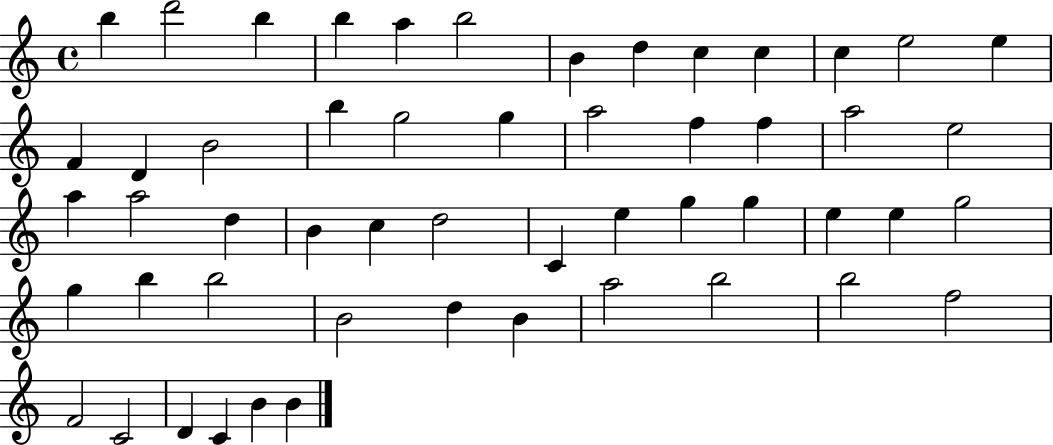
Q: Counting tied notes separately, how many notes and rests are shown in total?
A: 53